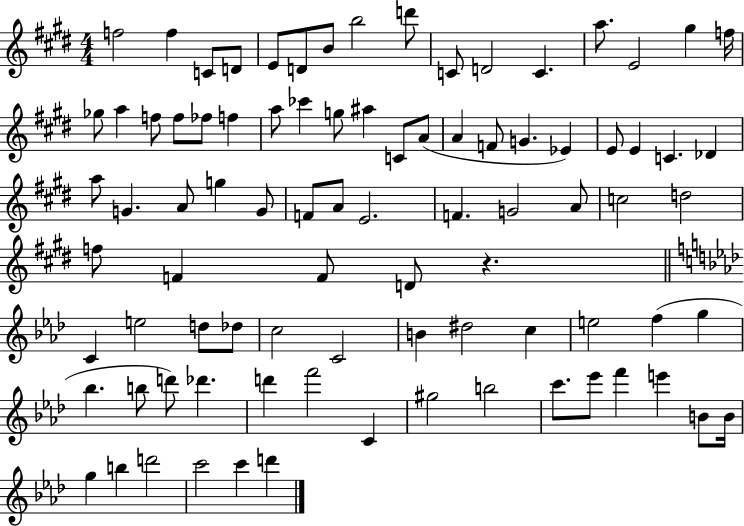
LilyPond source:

{
  \clef treble
  \numericTimeSignature
  \time 4/4
  \key e \major
  f''2 f''4 c'8 d'8 | e'8 d'8 b'8 b''2 d'''8 | c'8 d'2 c'4. | a''8. e'2 gis''4 f''16 | \break ges''8 a''4 f''8 f''8 fes''8 f''4 | a''8 ces'''4 g''8 ais''4 c'8 a'8( | a'4 f'8 g'4. ees'4) | e'8 e'4 c'4. des'4 | \break a''8 g'4. a'8 g''4 g'8 | f'8 a'8 e'2. | f'4. g'2 a'8 | c''2 d''2 | \break f''8 f'4 f'8 d'8 r4. | \bar "||" \break \key aes \major c'4 e''2 d''8 des''8 | c''2 c'2 | b'4 dis''2 c''4 | e''2 f''4( g''4 | \break bes''4. b''8 d'''8) des'''4. | d'''4 f'''2 c'4 | gis''2 b''2 | c'''8. ees'''8 f'''4 e'''4 b'8 b'16 | \break g''4 b''4 d'''2 | c'''2 c'''4 d'''4 | \bar "|."
}